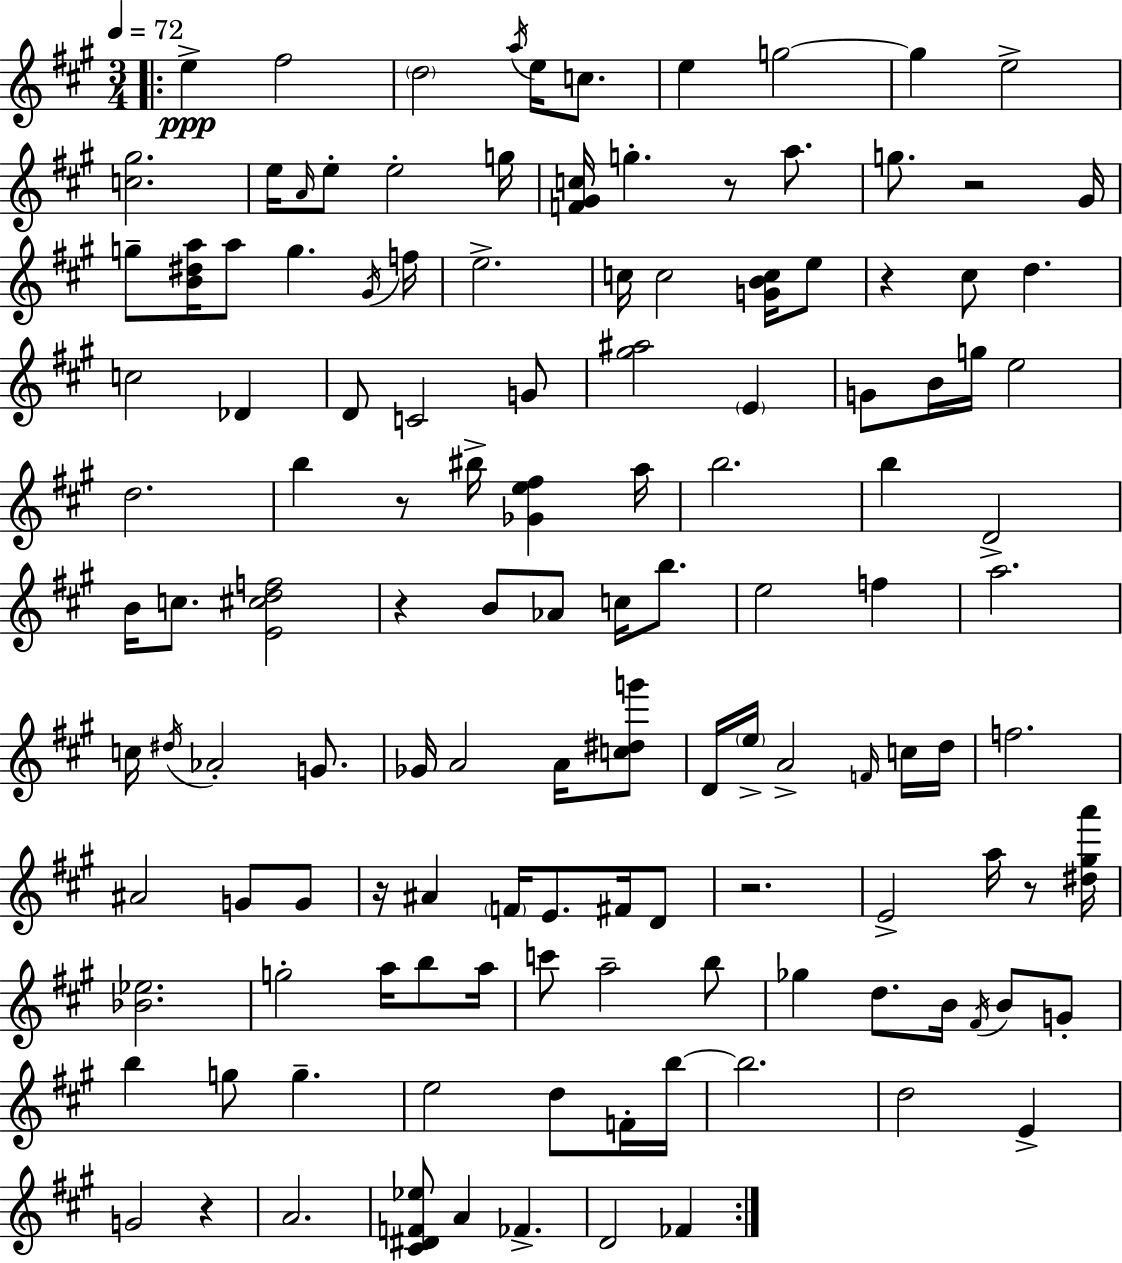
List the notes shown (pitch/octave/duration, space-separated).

E5/q F#5/h D5/h {A5/s} E5/s C5/e. E5/q G5/h G5/q E5/h [C5,G#5]/h. E5/s {A4/s} E5/e E5/h G5/s [F4,G#4,C5]/s G5/q. R/e A5/e. G5/e. R/h G#4/s G5/e [B4,D#5,A5]/s A5/e G5/q. {G#4/s} F5/s E5/h. C5/s C5/h [G4,B4,C5]/s E5/e R/q C#5/e D5/q. C5/h Db4/q D4/e C4/h G4/e [G#5,A#5]/h E4/q G4/e B4/s G5/s E5/h D5/h. B5/q R/e B#5/s [Gb4,E5,F#5]/q A5/s B5/h. B5/q D4/h B4/s C5/e. [E4,C#5,D5,F5]/h R/q B4/e Ab4/e C5/s B5/e. E5/h F5/q A5/h. C5/s {D#5/s} Ab4/h G4/e. Gb4/s A4/h A4/s [C5,D#5,G6]/e D4/s E5/s A4/h {F4/s} C5/s D5/s F5/h. A#4/h G4/e G4/e R/s A#4/q F4/s E4/e. F#4/s D4/e R/h. E4/h A5/s R/e [D#5,G#5,A6]/s [Bb4,Eb5]/h. G5/h A5/s B5/e A5/s C6/e A5/h B5/e Gb5/q D5/e. B4/s {F#4/s} B4/e G4/e B5/q G5/e G5/q. E5/h D5/e F4/s B5/s B5/h. D5/h E4/q G4/h R/q A4/h. [C#4,D#4,F4,Eb5]/e A4/q Fb4/q. D4/h Fb4/q